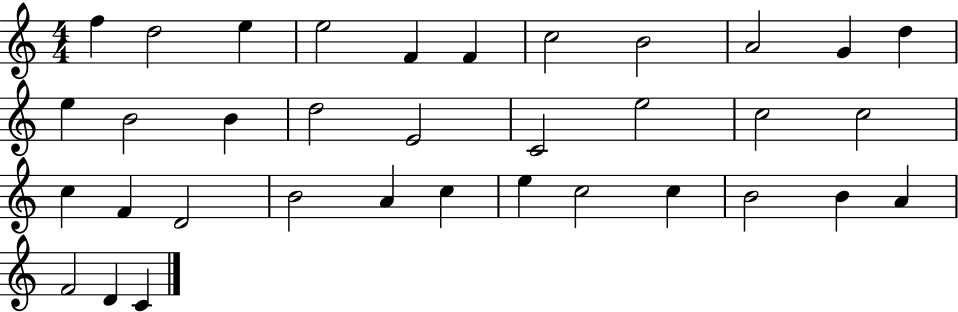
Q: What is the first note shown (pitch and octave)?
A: F5